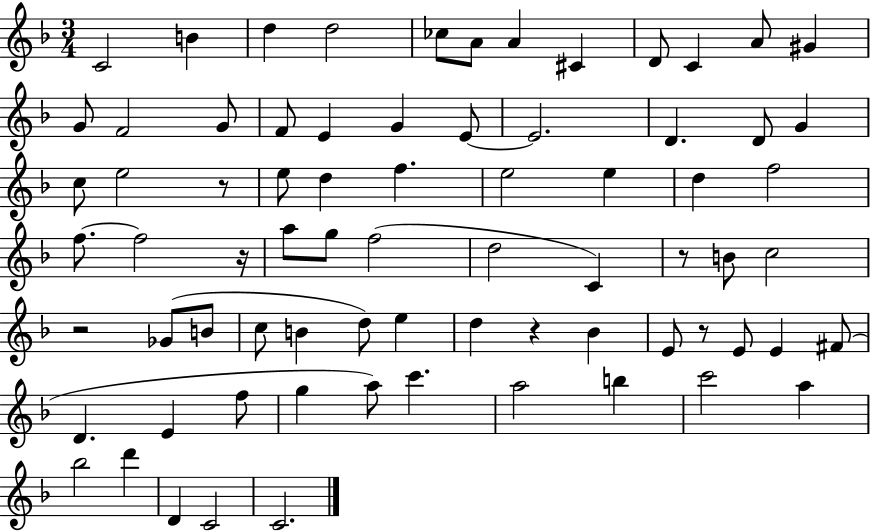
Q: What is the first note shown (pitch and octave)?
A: C4